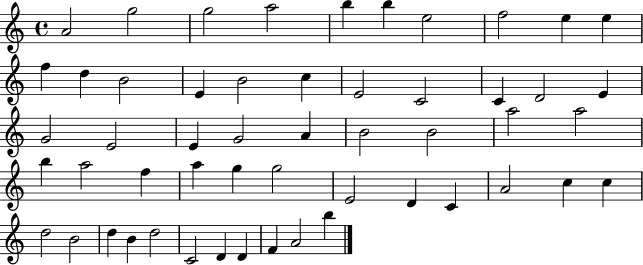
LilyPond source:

{
  \clef treble
  \time 4/4
  \defaultTimeSignature
  \key c \major
  a'2 g''2 | g''2 a''2 | b''4 b''4 e''2 | f''2 e''4 e''4 | \break f''4 d''4 b'2 | e'4 b'2 c''4 | e'2 c'2 | c'4 d'2 e'4 | \break g'2 e'2 | e'4 g'2 a'4 | b'2 b'2 | a''2 a''2 | \break b''4 a''2 f''4 | a''4 g''4 g''2 | e'2 d'4 c'4 | a'2 c''4 c''4 | \break d''2 b'2 | d''4 b'4 d''2 | c'2 d'4 d'4 | f'4 a'2 b''4 | \break \bar "|."
}